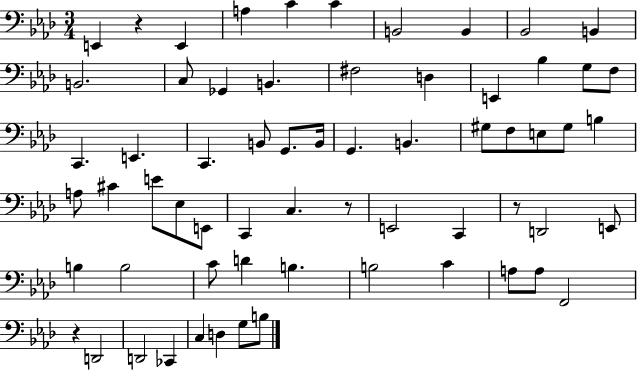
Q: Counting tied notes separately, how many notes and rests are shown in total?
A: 64